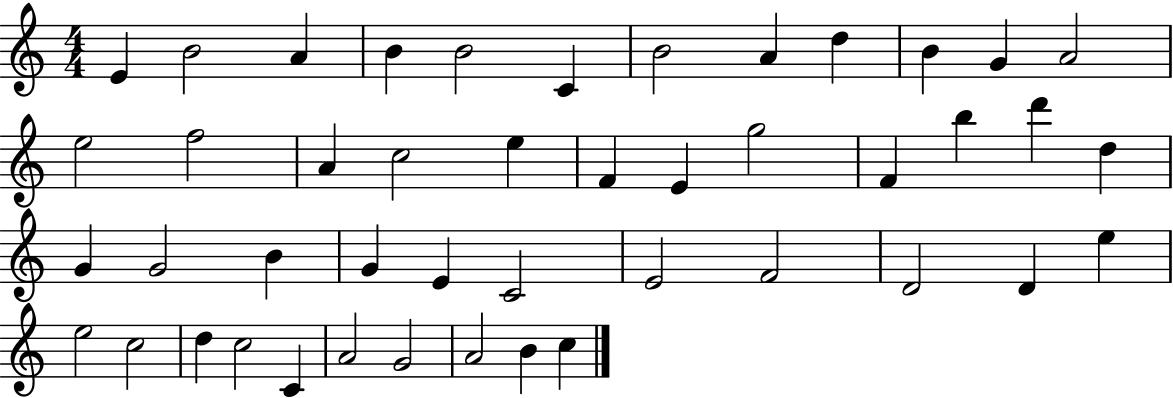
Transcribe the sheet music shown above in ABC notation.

X:1
T:
M:4/4
L:1/8
K:C
E2 B4 A2 | B2 B4 C2 | B4 A2 d2 | B2 G2 A4 |
e4 f4 | A2 c4 e2 | F2 E2 g4 | F2 b2 d'2 d2 |
G2 G4 B2 | G2 E2 C4 | E4 F4 | D4 D2 e2 |
e4 c4 | d2 c4 C2 | A4 G4 | A4 B2 c2 |]